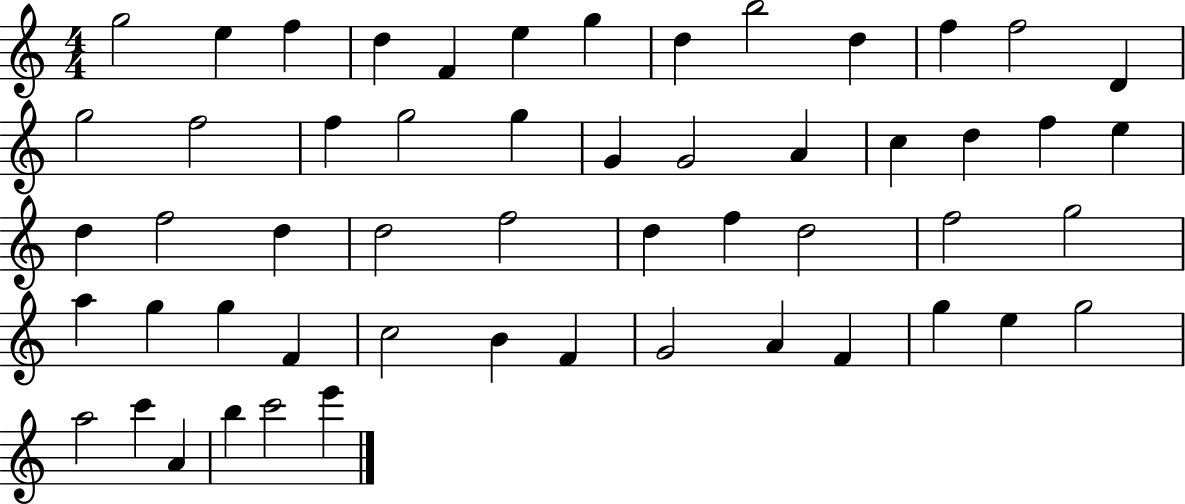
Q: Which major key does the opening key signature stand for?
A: C major